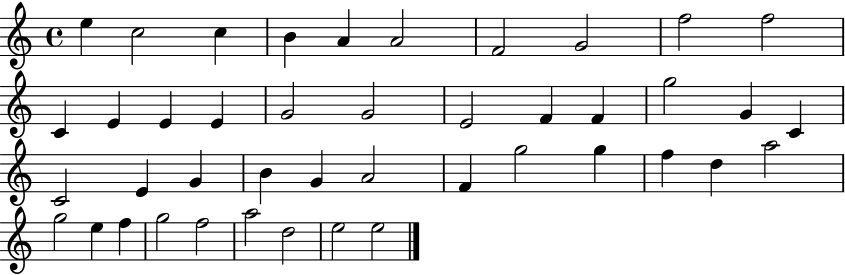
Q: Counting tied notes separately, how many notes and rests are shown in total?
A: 43